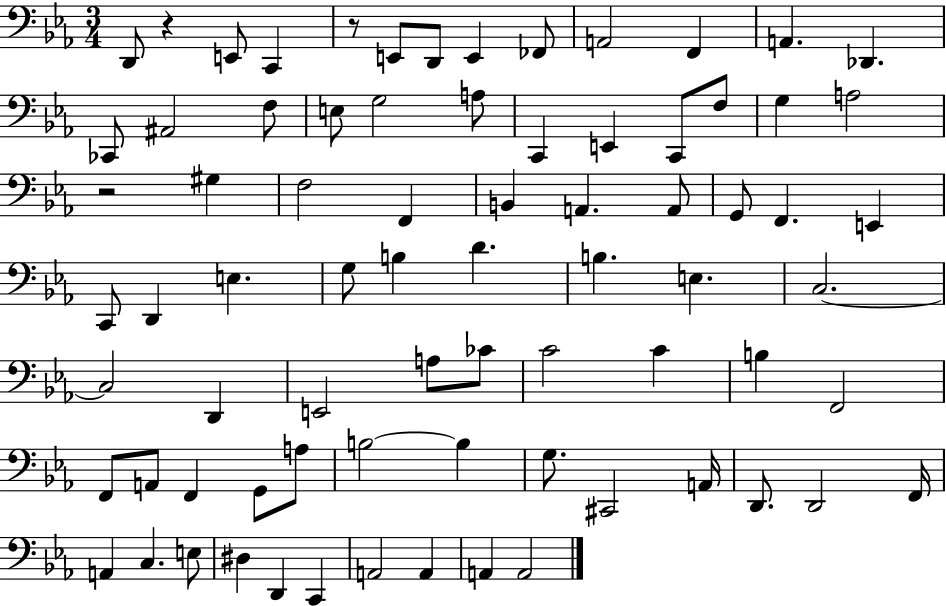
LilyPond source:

{
  \clef bass
  \numericTimeSignature
  \time 3/4
  \key ees \major
  d,8 r4 e,8 c,4 | r8 e,8 d,8 e,4 fes,8 | a,2 f,4 | a,4. des,4. | \break ces,8 ais,2 f8 | e8 g2 a8 | c,4 e,4 c,8 f8 | g4 a2 | \break r2 gis4 | f2 f,4 | b,4 a,4. a,8 | g,8 f,4. e,4 | \break c,8 d,4 e4. | g8 b4 d'4. | b4. e4. | c2.~ | \break c2 d,4 | e,2 a8 ces'8 | c'2 c'4 | b4 f,2 | \break f,8 a,8 f,4 g,8 a8 | b2~ b4 | g8. cis,2 a,16 | d,8. d,2 f,16 | \break a,4 c4. e8 | dis4 d,4 c,4 | a,2 a,4 | a,4 a,2 | \break \bar "|."
}